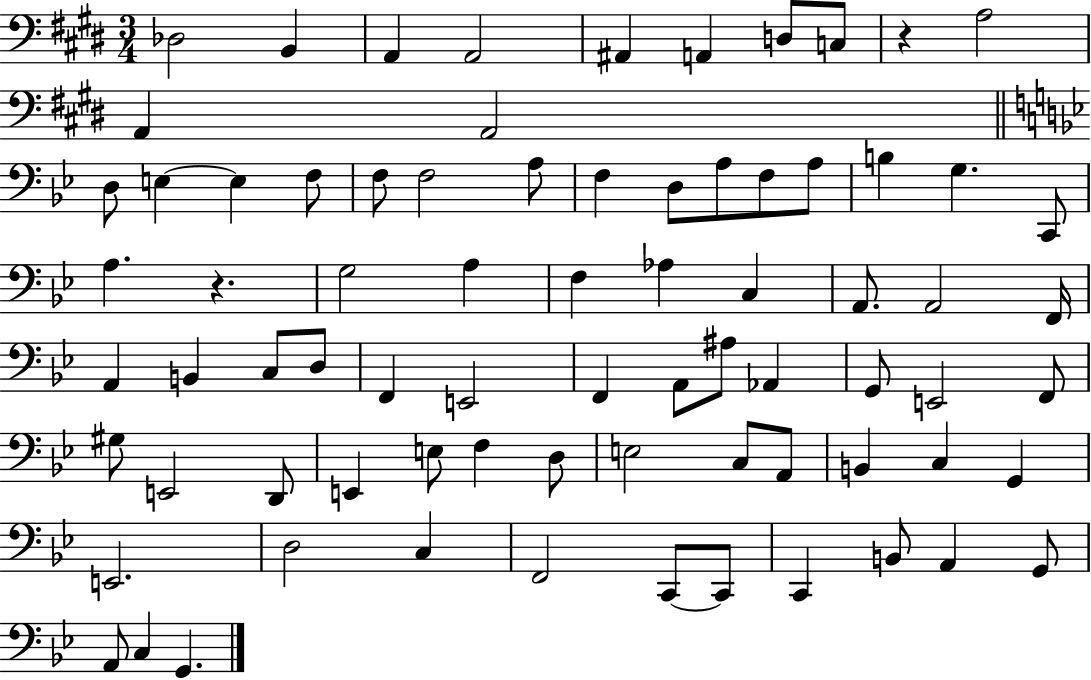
Db3/h B2/q A2/q A2/h A#2/q A2/q D3/e C3/e R/q A3/h A2/q A2/h D3/e E3/q E3/q F3/e F3/e F3/h A3/e F3/q D3/e A3/e F3/e A3/e B3/q G3/q. C2/e A3/q. R/q. G3/h A3/q F3/q Ab3/q C3/q A2/e. A2/h F2/s A2/q B2/q C3/e D3/e F2/q E2/h F2/q A2/e A#3/e Ab2/q G2/e E2/h F2/e G#3/e E2/h D2/e E2/q E3/e F3/q D3/e E3/h C3/e A2/e B2/q C3/q G2/q E2/h. D3/h C3/q F2/h C2/e C2/e C2/q B2/e A2/q G2/e A2/e C3/q G2/q.